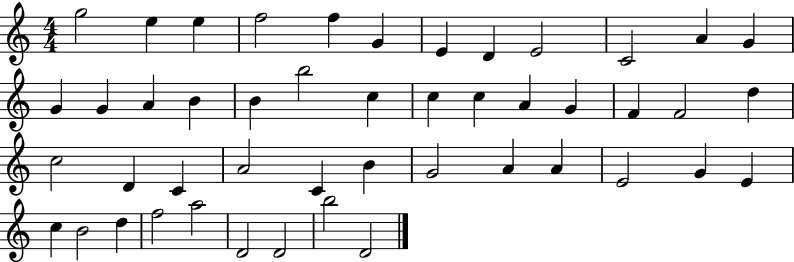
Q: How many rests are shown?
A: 0